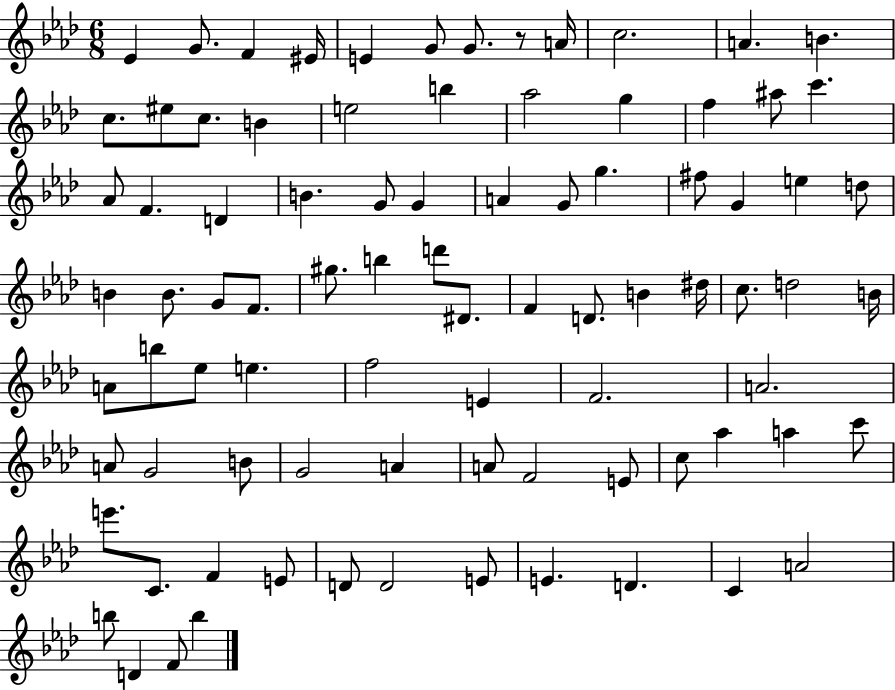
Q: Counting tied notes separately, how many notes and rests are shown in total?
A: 86